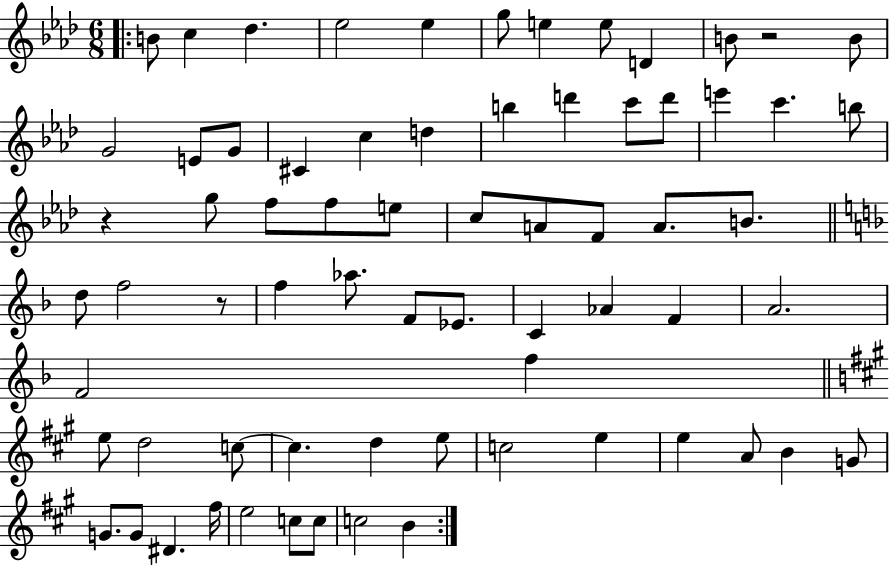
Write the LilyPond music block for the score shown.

{
  \clef treble
  \numericTimeSignature
  \time 6/8
  \key aes \major
  \repeat volta 2 { \bar ".|:" b'8 c''4 des''4. | ees''2 ees''4 | g''8 e''4 e''8 d'4 | b'8 r2 b'8 | \break g'2 e'8 g'8 | cis'4 c''4 d''4 | b''4 d'''4 c'''8 d'''8 | e'''4 c'''4. b''8 | \break r4 g''8 f''8 f''8 e''8 | c''8 a'8 f'8 a'8. b'8. | \bar "||" \break \key f \major d''8 f''2 r8 | f''4 aes''8. f'8 ees'8. | c'4 aes'4 f'4 | a'2. | \break f'2 f''4 | \bar "||" \break \key a \major e''8 d''2 c''8~ | c''4. d''4 e''8 | c''2 e''4 | e''4 a'8 b'4 g'8 | \break g'8. g'8 dis'4. fis''16 | e''2 c''8 c''8 | c''2 b'4 | }
}